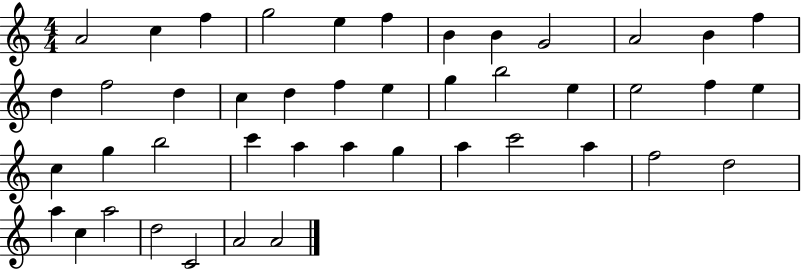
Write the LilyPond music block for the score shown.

{
  \clef treble
  \numericTimeSignature
  \time 4/4
  \key c \major
  a'2 c''4 f''4 | g''2 e''4 f''4 | b'4 b'4 g'2 | a'2 b'4 f''4 | \break d''4 f''2 d''4 | c''4 d''4 f''4 e''4 | g''4 b''2 e''4 | e''2 f''4 e''4 | \break c''4 g''4 b''2 | c'''4 a''4 a''4 g''4 | a''4 c'''2 a''4 | f''2 d''2 | \break a''4 c''4 a''2 | d''2 c'2 | a'2 a'2 | \bar "|."
}